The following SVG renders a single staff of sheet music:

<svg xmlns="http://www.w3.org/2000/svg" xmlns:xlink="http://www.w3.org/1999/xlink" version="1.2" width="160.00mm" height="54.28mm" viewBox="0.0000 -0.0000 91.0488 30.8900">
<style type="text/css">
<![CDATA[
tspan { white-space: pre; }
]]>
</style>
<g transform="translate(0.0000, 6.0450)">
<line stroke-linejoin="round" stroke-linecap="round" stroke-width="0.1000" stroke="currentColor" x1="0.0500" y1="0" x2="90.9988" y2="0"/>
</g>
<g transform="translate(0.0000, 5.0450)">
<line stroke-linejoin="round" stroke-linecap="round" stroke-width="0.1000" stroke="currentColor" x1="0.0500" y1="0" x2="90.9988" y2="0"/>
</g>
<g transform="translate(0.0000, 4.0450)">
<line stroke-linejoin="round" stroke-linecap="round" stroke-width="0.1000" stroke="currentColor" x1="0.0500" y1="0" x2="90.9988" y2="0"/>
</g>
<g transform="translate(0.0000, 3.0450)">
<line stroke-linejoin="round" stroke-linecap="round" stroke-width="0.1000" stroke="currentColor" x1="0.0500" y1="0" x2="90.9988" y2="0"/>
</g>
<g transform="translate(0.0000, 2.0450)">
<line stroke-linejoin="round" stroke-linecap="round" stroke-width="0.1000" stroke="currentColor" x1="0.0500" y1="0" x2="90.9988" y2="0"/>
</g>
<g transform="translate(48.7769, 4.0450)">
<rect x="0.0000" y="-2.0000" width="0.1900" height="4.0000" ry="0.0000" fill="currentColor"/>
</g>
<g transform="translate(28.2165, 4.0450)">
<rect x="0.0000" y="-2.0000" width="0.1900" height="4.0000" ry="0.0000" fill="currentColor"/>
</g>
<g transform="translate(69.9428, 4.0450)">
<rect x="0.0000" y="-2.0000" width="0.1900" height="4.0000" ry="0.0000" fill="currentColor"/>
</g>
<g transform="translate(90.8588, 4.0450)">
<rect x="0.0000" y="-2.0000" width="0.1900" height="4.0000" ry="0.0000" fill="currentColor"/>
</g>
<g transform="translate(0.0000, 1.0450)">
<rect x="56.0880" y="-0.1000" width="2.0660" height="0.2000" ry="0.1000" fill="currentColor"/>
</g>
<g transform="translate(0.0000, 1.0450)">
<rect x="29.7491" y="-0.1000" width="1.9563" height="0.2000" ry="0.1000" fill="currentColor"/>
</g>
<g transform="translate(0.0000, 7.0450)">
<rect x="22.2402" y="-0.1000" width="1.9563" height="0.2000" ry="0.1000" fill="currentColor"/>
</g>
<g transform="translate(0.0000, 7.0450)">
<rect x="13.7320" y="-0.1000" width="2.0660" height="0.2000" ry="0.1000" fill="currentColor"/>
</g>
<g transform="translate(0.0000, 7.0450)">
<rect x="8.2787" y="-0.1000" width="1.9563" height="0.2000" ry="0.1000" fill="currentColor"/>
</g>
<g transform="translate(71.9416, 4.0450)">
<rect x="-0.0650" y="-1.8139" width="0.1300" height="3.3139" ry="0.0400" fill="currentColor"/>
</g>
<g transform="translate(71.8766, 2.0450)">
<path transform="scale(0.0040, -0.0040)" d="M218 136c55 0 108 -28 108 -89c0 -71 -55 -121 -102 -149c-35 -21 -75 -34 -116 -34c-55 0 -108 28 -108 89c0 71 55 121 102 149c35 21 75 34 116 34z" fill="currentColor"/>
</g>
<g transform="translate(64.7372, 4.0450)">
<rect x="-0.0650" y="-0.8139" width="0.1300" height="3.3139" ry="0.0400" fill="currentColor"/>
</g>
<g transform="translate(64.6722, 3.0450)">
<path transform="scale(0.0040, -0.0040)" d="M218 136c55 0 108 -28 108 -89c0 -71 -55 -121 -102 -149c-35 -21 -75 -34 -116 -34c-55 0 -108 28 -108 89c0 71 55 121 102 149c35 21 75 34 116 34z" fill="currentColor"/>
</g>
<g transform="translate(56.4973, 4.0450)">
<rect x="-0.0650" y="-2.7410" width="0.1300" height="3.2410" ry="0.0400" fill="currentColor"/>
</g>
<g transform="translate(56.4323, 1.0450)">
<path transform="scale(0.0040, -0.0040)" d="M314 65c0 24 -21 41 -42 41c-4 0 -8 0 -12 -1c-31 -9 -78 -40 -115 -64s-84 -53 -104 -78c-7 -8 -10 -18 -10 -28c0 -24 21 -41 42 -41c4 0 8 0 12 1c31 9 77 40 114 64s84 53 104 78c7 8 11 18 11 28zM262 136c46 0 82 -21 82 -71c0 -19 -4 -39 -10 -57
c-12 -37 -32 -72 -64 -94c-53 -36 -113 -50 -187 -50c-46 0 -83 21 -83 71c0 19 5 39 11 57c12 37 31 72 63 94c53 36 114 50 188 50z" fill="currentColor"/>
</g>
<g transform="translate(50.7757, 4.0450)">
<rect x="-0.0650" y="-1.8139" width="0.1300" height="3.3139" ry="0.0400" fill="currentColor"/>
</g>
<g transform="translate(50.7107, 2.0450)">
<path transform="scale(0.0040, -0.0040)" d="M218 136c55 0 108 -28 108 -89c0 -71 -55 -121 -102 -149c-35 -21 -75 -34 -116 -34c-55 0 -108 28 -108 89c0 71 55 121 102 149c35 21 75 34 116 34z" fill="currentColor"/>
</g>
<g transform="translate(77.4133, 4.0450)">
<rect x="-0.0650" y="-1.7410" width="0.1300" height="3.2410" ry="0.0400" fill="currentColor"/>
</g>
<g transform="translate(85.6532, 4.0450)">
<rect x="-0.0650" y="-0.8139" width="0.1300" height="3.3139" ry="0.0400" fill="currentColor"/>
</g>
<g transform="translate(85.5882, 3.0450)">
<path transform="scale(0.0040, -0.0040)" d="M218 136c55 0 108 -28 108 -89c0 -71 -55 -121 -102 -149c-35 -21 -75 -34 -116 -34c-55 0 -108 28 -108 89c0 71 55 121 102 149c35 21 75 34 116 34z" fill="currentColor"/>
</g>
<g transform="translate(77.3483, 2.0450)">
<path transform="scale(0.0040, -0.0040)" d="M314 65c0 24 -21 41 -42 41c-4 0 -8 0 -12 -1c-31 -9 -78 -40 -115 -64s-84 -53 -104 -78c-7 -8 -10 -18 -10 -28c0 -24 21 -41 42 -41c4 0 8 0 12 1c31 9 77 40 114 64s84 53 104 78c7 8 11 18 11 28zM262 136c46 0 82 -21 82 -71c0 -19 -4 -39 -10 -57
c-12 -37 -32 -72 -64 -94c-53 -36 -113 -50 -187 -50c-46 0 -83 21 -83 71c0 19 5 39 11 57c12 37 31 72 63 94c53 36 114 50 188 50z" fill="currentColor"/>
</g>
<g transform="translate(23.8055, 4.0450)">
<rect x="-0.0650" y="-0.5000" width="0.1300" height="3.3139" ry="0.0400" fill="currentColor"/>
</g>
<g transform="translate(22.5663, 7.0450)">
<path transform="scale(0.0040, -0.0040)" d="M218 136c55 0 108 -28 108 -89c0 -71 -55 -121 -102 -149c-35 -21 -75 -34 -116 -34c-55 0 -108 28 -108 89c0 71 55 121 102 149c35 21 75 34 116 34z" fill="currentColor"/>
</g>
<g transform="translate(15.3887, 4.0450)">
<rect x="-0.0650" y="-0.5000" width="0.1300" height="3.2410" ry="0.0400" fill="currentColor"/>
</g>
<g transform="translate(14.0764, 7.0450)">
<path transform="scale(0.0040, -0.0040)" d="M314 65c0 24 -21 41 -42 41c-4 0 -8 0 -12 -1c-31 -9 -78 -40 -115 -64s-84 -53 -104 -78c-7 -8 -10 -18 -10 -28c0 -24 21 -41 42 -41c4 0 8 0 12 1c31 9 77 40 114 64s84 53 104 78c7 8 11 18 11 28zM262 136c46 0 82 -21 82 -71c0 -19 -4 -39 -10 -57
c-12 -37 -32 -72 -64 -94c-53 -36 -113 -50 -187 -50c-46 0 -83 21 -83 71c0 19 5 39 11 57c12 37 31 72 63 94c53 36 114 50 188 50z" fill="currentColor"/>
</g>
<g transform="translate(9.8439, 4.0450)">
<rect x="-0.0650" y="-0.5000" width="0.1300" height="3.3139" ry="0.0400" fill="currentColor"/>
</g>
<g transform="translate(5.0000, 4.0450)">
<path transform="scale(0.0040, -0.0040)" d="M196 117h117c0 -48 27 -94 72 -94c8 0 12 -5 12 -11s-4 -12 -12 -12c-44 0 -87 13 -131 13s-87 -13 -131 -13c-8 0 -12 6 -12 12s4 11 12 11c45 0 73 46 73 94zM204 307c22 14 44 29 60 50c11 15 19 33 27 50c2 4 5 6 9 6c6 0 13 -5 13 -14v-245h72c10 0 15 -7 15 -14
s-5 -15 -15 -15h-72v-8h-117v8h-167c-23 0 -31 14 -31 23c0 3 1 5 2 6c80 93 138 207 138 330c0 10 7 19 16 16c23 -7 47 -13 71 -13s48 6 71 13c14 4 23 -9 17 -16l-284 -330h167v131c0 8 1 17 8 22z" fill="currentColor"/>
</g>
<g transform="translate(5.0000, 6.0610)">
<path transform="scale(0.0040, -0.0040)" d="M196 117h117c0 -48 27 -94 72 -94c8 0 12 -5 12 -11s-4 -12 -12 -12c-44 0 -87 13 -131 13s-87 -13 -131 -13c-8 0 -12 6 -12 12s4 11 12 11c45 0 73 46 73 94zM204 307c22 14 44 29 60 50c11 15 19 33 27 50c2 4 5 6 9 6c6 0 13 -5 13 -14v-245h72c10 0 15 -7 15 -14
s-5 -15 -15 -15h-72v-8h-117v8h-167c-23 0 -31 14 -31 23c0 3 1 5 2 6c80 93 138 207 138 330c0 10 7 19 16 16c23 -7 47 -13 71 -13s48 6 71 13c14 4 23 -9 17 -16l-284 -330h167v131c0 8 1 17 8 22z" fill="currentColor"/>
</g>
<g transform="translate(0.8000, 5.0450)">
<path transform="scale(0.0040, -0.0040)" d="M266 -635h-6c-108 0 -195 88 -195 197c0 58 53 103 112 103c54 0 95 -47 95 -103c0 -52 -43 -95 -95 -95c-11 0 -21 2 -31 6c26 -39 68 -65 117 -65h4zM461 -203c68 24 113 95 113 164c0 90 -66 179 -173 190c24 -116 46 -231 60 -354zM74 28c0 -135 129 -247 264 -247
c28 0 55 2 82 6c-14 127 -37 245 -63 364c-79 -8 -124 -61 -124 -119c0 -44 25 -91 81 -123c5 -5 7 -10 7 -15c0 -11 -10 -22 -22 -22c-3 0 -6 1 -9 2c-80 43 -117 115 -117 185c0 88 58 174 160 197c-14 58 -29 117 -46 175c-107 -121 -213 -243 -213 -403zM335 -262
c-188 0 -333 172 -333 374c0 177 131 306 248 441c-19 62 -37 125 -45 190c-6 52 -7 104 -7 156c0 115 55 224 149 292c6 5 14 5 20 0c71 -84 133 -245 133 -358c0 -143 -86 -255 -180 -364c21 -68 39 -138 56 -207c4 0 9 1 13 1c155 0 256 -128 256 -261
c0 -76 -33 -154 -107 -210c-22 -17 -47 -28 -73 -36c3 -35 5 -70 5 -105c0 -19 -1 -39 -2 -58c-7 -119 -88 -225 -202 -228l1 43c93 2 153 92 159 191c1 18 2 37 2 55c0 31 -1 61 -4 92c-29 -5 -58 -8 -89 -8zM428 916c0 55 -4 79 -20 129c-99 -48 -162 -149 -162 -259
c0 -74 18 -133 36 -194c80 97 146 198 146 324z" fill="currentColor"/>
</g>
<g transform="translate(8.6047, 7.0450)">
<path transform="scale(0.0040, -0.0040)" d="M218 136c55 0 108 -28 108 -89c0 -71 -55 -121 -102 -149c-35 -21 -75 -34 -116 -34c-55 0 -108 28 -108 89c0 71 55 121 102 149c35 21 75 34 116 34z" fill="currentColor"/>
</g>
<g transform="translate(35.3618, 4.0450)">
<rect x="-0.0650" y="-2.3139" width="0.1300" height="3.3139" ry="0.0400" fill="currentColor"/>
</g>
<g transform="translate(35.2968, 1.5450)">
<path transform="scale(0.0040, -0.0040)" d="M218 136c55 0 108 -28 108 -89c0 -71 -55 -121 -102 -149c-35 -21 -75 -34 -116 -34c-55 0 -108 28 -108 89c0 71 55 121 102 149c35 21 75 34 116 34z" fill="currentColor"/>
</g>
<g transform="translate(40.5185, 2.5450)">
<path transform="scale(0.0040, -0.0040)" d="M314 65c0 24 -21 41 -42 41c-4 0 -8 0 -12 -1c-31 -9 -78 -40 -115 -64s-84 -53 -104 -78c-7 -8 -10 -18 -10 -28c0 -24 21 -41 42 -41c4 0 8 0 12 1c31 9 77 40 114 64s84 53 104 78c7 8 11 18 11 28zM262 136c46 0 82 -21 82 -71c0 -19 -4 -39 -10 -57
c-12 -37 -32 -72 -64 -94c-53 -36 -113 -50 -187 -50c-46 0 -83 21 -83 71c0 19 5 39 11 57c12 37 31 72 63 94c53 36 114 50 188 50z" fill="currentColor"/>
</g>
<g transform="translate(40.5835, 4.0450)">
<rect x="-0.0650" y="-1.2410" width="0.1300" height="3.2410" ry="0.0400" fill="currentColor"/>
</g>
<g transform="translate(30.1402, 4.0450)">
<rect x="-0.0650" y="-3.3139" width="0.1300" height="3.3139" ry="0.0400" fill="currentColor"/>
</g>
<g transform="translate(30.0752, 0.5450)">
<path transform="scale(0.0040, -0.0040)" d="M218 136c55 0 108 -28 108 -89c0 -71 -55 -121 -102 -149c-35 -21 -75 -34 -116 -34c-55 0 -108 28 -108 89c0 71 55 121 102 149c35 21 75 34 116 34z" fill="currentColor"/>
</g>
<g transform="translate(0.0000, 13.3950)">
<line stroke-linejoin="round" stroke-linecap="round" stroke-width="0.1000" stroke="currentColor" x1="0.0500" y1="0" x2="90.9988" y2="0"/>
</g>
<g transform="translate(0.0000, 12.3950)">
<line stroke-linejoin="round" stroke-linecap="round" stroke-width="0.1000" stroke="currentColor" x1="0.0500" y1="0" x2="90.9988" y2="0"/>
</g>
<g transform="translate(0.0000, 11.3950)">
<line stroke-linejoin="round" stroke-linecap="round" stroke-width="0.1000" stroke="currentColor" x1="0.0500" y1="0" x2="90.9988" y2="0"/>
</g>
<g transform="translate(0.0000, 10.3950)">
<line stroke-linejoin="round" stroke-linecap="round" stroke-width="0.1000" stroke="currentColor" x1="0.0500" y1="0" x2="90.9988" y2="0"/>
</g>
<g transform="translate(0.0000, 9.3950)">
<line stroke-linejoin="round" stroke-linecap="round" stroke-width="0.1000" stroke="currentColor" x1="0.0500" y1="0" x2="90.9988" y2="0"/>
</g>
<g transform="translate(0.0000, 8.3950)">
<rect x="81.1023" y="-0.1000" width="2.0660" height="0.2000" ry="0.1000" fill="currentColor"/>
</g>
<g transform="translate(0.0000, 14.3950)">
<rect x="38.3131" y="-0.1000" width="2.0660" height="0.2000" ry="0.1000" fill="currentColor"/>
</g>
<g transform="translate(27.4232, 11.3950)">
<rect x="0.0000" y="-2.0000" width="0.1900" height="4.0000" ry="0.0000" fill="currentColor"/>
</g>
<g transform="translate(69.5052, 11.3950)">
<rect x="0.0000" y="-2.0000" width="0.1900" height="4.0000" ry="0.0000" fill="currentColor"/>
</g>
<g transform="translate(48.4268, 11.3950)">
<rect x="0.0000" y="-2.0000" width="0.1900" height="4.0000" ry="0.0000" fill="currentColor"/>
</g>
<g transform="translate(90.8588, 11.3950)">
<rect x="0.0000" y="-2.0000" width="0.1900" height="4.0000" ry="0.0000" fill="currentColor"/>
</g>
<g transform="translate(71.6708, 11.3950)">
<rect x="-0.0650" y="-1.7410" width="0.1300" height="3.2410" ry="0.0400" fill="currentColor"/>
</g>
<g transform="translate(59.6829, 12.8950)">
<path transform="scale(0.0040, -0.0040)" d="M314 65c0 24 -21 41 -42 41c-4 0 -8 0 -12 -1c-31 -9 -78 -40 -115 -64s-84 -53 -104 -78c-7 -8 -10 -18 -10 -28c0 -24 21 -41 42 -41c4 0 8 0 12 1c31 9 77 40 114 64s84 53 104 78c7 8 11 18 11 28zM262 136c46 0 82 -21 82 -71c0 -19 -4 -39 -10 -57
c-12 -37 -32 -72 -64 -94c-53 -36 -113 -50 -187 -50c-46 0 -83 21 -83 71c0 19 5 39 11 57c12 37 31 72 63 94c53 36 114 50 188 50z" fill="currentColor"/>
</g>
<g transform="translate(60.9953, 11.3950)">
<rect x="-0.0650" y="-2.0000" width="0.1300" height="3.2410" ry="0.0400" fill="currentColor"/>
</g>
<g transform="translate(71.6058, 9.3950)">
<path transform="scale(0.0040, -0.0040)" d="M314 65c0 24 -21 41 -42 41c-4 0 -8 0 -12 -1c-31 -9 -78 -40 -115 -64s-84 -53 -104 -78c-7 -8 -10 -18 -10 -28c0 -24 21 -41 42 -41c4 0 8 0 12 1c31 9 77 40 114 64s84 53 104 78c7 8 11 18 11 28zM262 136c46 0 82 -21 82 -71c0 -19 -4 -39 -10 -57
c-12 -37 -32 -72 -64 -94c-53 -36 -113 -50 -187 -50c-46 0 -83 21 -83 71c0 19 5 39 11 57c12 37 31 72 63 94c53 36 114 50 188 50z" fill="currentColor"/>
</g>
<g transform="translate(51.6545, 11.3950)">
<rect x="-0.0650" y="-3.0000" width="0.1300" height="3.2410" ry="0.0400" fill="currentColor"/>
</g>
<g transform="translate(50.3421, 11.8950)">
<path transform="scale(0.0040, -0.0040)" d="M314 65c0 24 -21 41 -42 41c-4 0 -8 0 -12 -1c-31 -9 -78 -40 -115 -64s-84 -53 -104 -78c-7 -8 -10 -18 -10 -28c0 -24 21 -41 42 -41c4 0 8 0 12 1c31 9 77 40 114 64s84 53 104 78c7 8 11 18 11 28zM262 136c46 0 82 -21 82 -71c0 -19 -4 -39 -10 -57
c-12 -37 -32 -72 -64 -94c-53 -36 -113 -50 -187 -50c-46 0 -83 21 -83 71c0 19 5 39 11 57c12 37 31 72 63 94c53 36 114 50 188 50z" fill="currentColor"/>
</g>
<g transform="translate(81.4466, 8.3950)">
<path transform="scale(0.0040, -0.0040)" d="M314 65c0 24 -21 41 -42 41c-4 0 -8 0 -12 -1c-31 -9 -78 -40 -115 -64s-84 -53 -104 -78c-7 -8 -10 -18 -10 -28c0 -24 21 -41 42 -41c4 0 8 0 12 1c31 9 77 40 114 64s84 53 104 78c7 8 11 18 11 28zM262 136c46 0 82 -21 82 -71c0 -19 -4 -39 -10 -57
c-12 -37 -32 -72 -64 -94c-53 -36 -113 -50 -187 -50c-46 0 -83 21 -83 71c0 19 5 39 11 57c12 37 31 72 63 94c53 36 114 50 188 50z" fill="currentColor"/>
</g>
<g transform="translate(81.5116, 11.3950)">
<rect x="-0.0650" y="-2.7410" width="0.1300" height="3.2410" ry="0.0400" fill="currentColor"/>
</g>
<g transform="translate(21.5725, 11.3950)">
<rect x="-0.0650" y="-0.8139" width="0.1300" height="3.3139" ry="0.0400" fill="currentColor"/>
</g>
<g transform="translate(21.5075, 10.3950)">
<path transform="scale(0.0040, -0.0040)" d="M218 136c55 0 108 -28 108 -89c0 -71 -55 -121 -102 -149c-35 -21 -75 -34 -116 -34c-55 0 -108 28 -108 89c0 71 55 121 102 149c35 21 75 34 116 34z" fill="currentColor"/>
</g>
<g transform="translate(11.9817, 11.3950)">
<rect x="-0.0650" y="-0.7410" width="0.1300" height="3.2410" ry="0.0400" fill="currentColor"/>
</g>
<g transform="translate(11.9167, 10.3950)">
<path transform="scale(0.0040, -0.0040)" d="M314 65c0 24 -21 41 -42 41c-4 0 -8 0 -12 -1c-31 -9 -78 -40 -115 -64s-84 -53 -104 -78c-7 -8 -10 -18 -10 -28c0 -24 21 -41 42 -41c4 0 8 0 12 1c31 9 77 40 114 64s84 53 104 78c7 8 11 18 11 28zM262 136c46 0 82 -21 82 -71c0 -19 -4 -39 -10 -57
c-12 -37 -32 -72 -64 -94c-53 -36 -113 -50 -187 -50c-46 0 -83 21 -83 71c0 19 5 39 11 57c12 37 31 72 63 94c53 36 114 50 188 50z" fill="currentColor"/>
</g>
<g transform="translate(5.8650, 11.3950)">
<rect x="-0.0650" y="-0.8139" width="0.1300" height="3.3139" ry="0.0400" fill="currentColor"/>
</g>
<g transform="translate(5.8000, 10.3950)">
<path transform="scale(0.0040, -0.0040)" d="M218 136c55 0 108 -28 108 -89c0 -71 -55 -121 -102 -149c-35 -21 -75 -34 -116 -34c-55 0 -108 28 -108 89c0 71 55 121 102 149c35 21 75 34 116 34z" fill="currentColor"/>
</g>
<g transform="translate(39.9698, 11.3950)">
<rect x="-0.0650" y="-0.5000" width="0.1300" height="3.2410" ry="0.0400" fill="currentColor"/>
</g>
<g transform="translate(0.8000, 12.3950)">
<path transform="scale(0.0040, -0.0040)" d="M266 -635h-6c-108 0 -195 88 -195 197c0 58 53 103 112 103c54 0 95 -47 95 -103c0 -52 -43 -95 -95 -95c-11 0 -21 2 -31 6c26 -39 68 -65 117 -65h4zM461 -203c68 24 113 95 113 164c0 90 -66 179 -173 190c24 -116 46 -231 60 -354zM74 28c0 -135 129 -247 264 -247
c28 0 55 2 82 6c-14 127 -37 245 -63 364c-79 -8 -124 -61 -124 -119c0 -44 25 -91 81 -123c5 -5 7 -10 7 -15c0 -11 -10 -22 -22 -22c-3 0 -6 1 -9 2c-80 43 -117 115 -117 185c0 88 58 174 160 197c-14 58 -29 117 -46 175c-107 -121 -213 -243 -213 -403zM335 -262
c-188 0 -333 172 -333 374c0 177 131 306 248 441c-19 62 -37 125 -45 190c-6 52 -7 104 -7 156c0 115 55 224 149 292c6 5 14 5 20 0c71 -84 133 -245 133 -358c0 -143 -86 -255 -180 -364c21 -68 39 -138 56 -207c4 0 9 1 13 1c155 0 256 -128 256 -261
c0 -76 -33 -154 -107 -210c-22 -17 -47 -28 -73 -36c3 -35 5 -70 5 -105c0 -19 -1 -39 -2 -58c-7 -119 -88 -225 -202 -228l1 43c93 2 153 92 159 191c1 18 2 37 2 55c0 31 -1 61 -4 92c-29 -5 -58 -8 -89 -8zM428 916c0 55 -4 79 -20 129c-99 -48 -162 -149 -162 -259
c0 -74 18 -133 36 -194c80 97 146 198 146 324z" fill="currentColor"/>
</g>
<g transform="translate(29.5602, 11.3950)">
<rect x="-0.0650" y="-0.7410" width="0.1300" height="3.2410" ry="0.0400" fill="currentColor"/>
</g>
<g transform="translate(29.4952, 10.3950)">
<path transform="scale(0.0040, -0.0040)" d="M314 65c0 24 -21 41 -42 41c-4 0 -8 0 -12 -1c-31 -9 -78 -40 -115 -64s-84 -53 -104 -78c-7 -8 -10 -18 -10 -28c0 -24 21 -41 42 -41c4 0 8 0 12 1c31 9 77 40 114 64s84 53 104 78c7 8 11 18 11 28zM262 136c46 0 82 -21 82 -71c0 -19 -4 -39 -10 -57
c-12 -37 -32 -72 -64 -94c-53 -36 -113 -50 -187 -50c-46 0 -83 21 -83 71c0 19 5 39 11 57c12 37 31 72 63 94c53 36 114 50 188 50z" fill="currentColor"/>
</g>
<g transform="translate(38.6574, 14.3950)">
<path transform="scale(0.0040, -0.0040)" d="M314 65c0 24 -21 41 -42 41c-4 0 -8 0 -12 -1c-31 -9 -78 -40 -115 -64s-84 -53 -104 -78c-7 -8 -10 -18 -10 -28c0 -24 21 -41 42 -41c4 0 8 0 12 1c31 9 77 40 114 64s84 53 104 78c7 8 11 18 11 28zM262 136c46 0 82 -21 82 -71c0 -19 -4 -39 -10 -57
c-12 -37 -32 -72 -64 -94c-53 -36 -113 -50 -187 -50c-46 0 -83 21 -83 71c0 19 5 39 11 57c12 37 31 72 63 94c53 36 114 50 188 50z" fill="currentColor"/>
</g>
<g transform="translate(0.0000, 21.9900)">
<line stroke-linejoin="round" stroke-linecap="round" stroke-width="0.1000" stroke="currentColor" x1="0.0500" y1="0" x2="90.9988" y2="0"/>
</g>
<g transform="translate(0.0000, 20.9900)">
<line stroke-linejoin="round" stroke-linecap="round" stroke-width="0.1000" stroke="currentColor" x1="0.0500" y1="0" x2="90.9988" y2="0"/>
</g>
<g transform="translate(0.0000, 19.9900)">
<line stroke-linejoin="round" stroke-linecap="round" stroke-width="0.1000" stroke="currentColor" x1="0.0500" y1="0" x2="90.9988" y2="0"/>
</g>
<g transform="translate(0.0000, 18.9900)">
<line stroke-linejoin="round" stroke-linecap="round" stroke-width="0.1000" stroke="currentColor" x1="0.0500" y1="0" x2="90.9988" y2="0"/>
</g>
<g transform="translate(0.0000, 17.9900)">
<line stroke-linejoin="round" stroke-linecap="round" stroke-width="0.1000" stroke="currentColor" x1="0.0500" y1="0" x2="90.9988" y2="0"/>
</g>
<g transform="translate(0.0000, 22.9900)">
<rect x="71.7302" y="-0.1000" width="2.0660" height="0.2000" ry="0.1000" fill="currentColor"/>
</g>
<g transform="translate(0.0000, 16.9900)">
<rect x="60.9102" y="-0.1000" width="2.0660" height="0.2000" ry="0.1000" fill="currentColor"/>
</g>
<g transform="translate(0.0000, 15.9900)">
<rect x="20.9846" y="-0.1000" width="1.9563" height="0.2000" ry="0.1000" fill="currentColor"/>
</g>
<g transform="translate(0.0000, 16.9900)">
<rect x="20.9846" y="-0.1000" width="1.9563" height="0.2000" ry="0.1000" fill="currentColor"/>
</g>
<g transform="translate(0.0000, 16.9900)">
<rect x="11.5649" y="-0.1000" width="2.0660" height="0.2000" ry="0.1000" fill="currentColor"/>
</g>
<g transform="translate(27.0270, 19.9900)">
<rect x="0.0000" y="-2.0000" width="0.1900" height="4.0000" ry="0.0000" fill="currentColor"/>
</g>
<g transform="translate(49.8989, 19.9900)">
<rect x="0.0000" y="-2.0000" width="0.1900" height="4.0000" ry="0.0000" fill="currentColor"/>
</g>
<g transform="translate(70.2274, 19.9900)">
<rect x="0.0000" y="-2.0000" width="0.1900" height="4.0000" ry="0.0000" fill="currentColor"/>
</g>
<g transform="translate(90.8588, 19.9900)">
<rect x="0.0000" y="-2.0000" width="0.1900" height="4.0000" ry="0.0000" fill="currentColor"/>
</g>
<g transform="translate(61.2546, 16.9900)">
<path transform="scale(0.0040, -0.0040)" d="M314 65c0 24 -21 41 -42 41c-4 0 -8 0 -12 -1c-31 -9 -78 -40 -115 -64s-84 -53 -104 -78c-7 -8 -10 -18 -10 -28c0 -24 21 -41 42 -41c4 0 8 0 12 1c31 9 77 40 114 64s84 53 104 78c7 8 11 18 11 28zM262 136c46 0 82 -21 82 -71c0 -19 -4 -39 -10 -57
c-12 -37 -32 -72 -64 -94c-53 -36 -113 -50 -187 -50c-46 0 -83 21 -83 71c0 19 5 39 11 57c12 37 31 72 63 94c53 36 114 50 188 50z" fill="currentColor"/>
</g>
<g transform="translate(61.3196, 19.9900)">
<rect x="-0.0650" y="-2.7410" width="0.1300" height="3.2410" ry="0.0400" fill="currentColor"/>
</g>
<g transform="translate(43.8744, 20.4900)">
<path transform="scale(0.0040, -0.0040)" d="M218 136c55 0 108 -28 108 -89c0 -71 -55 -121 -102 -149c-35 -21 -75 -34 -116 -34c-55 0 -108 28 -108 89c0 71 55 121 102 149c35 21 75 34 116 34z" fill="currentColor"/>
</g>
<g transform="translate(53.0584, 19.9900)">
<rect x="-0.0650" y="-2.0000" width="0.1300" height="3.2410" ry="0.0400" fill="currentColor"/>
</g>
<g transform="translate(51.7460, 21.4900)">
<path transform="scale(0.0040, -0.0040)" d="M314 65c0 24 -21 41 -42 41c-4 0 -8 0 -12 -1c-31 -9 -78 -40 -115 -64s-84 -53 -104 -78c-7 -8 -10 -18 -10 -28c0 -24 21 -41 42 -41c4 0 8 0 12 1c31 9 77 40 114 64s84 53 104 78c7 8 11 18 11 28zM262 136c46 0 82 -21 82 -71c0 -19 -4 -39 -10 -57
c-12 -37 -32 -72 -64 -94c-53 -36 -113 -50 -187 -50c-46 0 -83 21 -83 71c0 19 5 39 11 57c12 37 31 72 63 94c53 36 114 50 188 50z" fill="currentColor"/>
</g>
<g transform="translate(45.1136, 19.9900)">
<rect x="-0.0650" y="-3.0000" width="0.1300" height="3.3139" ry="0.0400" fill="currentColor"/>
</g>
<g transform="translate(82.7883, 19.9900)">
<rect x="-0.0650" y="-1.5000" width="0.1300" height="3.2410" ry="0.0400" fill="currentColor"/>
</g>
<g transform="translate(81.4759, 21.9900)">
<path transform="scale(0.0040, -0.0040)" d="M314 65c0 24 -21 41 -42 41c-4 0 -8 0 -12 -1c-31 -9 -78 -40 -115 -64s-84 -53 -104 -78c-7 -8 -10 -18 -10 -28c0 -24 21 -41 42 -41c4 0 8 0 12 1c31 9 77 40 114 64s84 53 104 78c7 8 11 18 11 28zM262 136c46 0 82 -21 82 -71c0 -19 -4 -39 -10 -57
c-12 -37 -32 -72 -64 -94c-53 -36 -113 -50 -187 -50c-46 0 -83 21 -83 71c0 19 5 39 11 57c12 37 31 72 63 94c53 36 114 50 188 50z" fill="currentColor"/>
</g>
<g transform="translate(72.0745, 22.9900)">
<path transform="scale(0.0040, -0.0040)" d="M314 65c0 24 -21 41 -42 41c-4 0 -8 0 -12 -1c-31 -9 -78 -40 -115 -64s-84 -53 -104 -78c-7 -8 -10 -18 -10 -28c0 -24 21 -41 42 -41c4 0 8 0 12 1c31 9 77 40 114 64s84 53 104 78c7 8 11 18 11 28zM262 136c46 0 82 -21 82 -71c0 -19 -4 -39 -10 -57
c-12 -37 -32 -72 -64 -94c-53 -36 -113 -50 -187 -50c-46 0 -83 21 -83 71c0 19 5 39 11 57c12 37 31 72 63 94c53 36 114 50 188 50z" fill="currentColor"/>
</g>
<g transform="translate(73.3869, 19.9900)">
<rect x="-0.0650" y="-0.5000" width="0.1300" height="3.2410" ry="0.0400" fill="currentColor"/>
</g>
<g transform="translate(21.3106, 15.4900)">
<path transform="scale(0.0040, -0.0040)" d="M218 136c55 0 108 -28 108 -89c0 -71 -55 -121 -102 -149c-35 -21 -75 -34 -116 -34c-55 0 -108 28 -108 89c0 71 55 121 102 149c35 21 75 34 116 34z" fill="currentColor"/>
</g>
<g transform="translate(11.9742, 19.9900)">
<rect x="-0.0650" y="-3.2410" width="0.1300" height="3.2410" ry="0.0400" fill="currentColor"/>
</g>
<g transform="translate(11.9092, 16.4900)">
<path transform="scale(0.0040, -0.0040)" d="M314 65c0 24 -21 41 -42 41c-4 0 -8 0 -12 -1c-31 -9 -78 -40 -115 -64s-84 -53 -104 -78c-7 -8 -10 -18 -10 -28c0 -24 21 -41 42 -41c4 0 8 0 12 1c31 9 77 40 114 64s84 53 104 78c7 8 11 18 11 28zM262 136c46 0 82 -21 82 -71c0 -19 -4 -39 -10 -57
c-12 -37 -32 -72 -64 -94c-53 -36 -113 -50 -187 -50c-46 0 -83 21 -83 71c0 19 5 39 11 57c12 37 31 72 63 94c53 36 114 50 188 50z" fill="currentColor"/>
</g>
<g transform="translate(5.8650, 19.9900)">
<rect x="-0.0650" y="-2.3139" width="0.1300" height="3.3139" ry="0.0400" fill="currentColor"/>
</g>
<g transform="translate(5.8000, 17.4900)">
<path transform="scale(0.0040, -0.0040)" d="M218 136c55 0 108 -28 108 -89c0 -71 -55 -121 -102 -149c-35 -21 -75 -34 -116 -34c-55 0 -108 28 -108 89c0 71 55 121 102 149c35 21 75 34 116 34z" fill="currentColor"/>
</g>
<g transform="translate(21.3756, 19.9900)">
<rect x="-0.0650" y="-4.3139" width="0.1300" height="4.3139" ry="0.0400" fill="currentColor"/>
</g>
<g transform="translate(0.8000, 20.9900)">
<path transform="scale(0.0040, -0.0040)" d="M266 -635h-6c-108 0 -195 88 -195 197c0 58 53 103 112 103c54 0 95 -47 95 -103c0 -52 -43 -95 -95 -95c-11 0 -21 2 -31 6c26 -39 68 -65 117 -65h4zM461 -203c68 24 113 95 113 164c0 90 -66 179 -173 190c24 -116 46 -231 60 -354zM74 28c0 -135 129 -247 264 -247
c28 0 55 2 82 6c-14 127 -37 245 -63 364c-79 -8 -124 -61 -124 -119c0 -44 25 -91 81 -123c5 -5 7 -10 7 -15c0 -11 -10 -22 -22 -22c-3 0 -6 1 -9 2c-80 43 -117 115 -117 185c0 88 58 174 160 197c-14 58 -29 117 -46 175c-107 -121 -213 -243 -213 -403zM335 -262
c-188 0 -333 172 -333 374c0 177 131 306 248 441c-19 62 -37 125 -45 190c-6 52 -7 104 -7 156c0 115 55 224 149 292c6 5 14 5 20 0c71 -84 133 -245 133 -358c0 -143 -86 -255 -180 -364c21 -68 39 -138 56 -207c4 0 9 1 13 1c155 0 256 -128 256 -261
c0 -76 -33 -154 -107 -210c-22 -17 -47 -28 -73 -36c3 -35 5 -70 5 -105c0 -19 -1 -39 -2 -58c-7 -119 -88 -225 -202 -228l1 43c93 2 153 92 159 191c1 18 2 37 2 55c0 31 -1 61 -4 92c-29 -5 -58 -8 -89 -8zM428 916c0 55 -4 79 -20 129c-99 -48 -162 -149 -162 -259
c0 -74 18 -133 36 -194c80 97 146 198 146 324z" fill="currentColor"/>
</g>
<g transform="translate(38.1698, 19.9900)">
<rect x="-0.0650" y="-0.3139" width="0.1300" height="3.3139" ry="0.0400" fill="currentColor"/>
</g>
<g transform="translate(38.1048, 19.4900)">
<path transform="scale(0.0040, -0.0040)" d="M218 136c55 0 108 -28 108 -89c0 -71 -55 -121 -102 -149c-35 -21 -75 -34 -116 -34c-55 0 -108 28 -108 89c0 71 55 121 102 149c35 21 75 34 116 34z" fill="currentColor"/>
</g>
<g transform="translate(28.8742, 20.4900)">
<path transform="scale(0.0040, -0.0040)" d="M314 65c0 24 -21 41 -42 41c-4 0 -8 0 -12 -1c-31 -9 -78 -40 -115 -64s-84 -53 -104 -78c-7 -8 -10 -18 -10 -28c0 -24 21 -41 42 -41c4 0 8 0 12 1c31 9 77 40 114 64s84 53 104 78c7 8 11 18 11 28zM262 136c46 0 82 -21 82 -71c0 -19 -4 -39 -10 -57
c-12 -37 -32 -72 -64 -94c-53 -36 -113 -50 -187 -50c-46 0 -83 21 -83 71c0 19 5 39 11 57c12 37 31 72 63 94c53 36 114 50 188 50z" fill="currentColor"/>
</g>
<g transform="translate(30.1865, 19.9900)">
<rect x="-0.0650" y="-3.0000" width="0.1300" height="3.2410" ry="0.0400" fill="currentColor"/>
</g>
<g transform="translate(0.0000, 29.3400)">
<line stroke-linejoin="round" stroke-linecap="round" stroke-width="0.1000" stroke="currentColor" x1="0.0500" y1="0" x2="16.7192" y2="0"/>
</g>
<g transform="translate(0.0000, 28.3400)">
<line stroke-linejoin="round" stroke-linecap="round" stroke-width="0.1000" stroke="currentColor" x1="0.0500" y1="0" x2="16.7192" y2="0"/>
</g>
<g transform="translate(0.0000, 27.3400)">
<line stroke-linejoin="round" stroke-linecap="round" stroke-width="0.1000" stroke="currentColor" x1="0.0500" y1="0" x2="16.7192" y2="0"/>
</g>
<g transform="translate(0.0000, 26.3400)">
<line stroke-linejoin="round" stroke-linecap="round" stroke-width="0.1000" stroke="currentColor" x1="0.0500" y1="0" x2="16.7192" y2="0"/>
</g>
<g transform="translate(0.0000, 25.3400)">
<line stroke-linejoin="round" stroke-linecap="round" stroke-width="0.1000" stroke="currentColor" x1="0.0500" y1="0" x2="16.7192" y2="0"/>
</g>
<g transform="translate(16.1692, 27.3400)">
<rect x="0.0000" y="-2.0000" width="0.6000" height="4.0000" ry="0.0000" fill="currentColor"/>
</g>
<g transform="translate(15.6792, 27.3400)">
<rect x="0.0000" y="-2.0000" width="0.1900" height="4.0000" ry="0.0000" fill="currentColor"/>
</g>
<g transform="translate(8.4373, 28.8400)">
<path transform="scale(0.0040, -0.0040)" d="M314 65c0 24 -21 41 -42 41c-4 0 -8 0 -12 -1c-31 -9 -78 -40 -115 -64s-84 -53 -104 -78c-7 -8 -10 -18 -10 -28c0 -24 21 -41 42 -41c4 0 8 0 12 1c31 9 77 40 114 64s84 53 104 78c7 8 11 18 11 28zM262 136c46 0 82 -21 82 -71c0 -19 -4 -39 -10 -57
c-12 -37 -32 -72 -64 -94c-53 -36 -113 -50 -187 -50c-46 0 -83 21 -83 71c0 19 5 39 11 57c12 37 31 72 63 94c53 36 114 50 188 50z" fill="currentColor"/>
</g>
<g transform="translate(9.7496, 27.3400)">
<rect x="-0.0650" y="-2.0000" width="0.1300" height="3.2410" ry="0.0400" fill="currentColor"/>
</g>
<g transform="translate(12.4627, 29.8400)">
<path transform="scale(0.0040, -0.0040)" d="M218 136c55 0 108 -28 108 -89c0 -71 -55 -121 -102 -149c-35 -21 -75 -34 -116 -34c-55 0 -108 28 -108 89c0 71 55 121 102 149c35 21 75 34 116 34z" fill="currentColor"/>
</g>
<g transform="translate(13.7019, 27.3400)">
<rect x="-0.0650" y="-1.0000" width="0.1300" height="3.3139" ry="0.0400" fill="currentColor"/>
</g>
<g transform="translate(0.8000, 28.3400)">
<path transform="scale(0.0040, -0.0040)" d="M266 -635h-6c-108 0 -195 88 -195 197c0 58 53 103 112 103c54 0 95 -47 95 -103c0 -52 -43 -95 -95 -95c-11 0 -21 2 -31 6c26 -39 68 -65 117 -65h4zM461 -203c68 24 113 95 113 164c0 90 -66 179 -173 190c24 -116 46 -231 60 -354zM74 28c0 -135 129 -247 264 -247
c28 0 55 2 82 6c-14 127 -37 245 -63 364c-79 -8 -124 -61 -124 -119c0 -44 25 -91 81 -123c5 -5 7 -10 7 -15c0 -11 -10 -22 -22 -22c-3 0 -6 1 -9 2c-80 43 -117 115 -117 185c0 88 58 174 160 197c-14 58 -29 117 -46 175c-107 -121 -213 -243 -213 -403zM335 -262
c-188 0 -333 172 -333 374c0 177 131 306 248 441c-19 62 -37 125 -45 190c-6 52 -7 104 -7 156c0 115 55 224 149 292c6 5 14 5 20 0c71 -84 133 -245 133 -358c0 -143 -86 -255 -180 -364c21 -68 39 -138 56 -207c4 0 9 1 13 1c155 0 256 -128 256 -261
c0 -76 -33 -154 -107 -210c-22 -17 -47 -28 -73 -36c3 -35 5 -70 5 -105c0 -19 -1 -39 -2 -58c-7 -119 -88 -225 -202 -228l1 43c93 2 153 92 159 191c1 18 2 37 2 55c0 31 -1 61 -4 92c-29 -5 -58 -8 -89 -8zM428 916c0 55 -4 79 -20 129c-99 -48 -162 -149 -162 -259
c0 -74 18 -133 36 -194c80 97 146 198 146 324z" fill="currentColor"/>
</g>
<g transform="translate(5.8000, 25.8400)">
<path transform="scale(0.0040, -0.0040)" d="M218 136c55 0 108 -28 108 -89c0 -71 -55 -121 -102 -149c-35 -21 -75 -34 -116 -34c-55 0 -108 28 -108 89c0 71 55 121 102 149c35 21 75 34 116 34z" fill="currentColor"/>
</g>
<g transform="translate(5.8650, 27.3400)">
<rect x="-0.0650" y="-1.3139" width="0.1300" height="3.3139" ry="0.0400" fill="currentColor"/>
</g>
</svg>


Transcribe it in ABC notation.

X:1
T:
M:4/4
L:1/8
K:C
C2 C4 C2 | b2 g2 e4 | f2 a4 d2 | f2 f4 d2 |
d2 d4 d2 | d4 C4 | A4 F4 | f4 a4 |
g2 b4 d'2 | A4 c2 A2 | F4 a4 | C4 E4 |
e2 F4 D2 |]